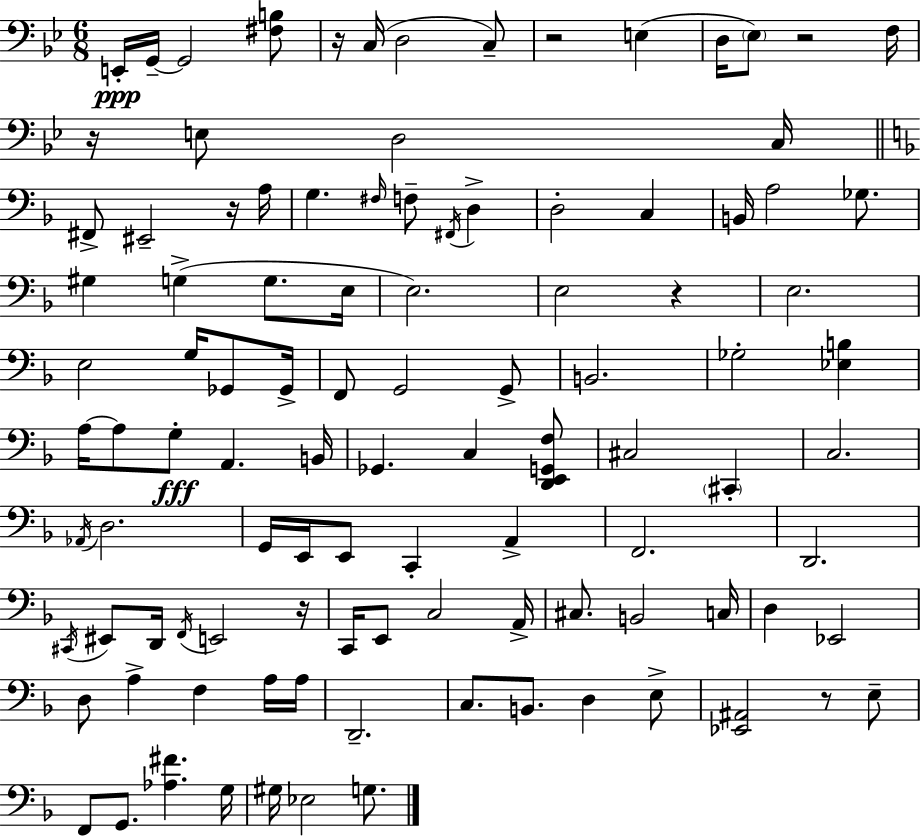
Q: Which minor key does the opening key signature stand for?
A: G minor